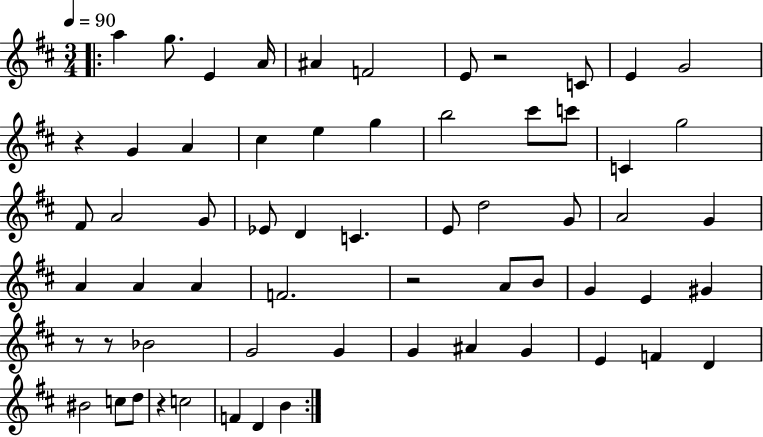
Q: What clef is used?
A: treble